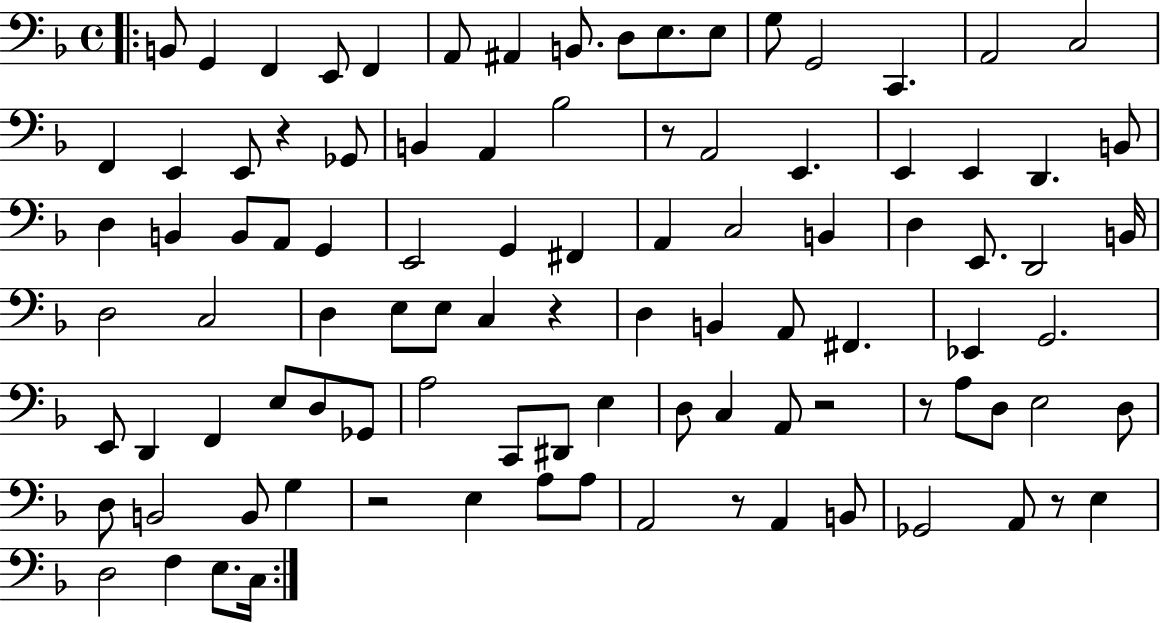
X:1
T:
M:C
L:1/8
K:F clef=bass
|: =B,, G,,2 F,,2 E,, F,,2 | A,, ^A,,2 =B,,3/2 D, E,3/2 E, | G, G,,4 C,,3 | A,,4 C,4 |
F,,2 E,,2 E,, z2 _G,, | =B,,2 A,,2 _B,4 | z A,,4 E,,3 | E,,2 E,,2 D,,3 =B,, |
D,2 =B,,2 =B,, A,, G,,2 | E,,4 G,,2 ^F,,2 | A,,2 C,4 =B,,2 | D,2 E,,3/2 D,,4 =B,,/2 |
D,4 C,4 | D,2 E, E, C,2 z2 | D,2 =B,,2 A,, ^F,,3 | _E,,2 G,,6 |
E,, D,,2 F,,2 E, D, _G,, | A,4 C,, ^D,, E,2 | D, C,2 A,, z4 | z A, D, E,4 D, |
D, =B,,4 =B,, G,2 | z4 E,2 A, A, | A,,4 z A,,2 =B,, | _G,,4 A,, z E,2 |
D,4 F,2 E,3/2 C,/2 :|